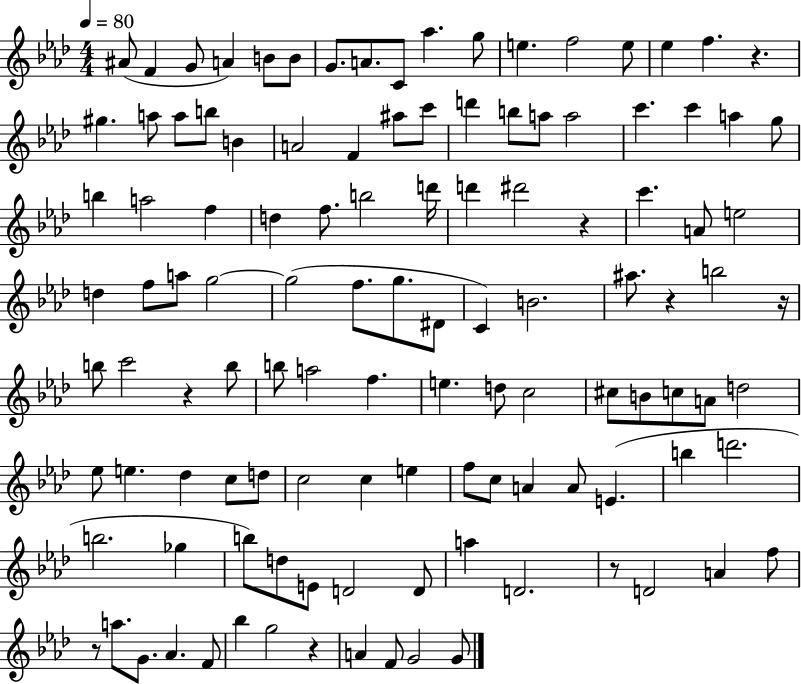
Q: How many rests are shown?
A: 8